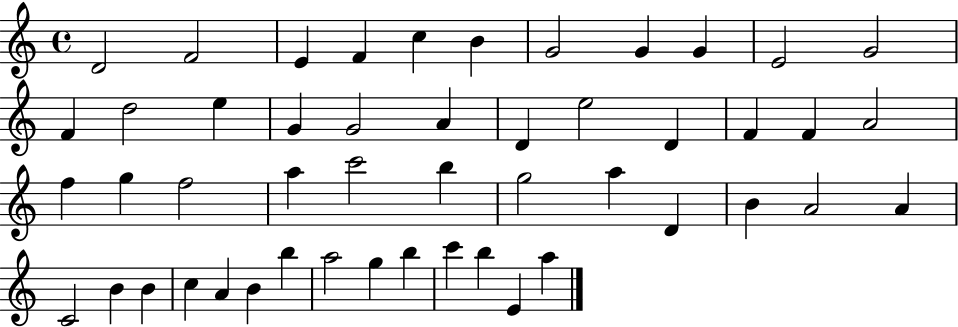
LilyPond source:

{
  \clef treble
  \time 4/4
  \defaultTimeSignature
  \key c \major
  d'2 f'2 | e'4 f'4 c''4 b'4 | g'2 g'4 g'4 | e'2 g'2 | \break f'4 d''2 e''4 | g'4 g'2 a'4 | d'4 e''2 d'4 | f'4 f'4 a'2 | \break f''4 g''4 f''2 | a''4 c'''2 b''4 | g''2 a''4 d'4 | b'4 a'2 a'4 | \break c'2 b'4 b'4 | c''4 a'4 b'4 b''4 | a''2 g''4 b''4 | c'''4 b''4 e'4 a''4 | \break \bar "|."
}